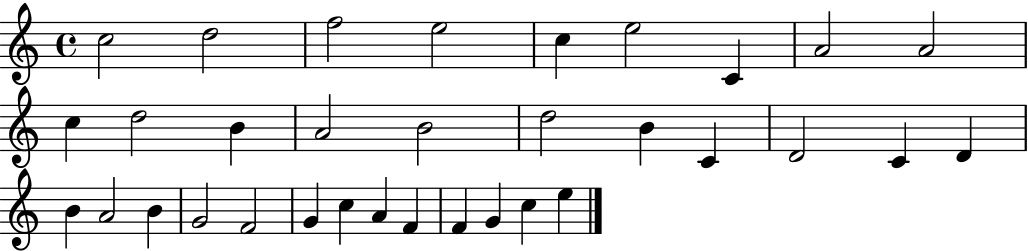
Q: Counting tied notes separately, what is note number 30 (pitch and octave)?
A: F4